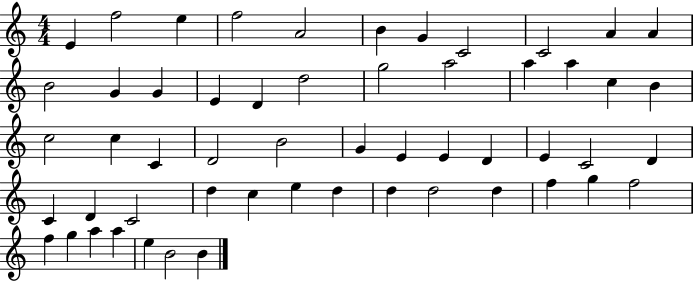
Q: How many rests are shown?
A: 0